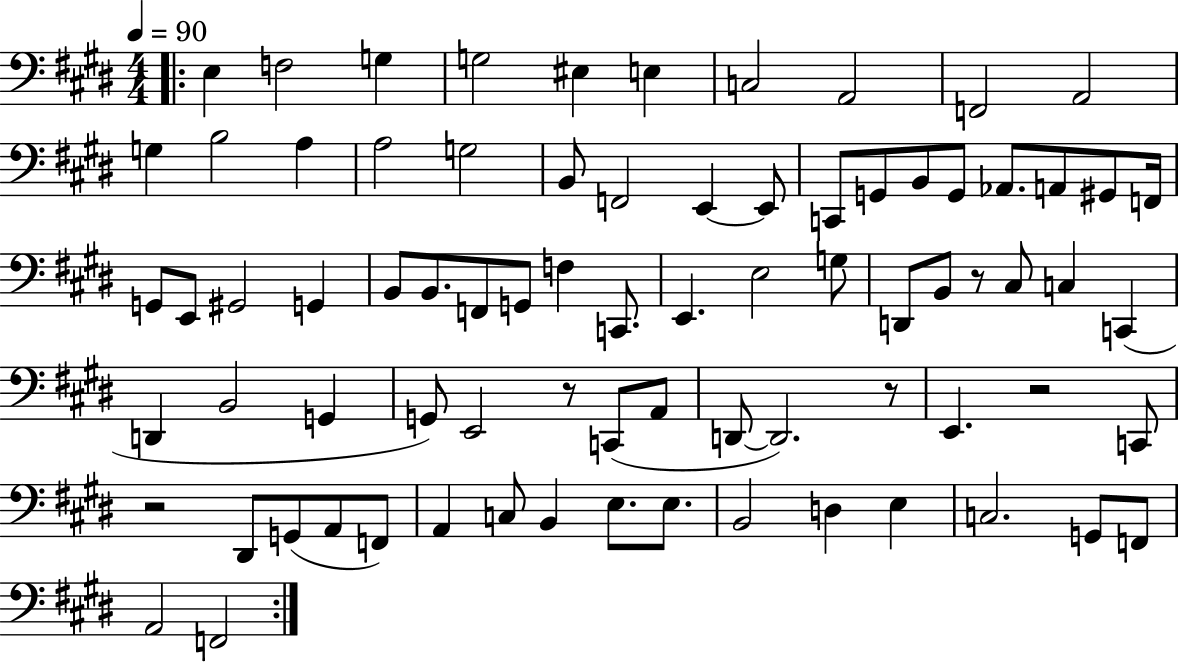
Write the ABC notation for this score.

X:1
T:
M:4/4
L:1/8
Q:1/4=90
K:E clef=bass
|: E,2 =F,4 =G,2 | =G,4 ^E,2 =E,2 | =C,4 A,,4 | =F,,4 A,,4 |
=G,2 B,4 A,2 | A,4 =G,4 | B,, =F,,4 E,,2- E,, | =C,, =G,, B,, =G,, _A,,3/2 =A,, ^G,, =F,,/2 |
=G,, E,, ^G,,4 =G,,2 | B,, B,,3/2 =F,, =G,, =F,2 =C,,3/2 | E,,3 E,4 =G, | =D,, B,, z C, =C,2 (=C,,2 |
=D,,2 B,,4 =G,,2 | =G,,) E,,4 z (=C,, A,, | =D,,- =D,,6) z | E,,3 z4 =C,, |
z4 D,, (=G,, A,, =F,,) | A,,2 =C, B,,2 E,3/2 E,3/2 | B,,4 =D,2 E,2 | =C,6 =G,, =F,, |
A,,4 =F,,4 :|